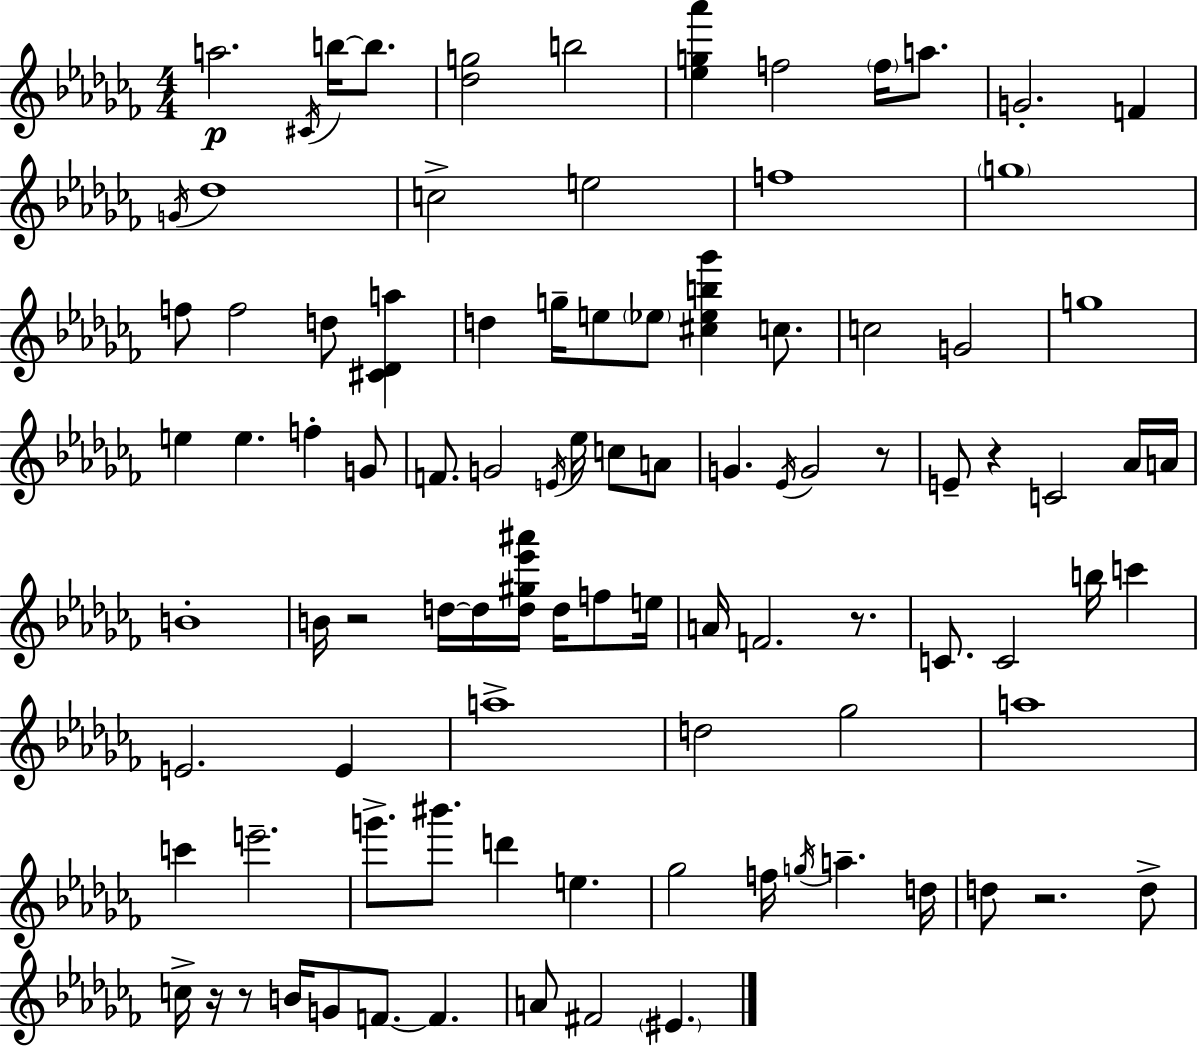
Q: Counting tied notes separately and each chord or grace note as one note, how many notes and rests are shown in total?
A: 96